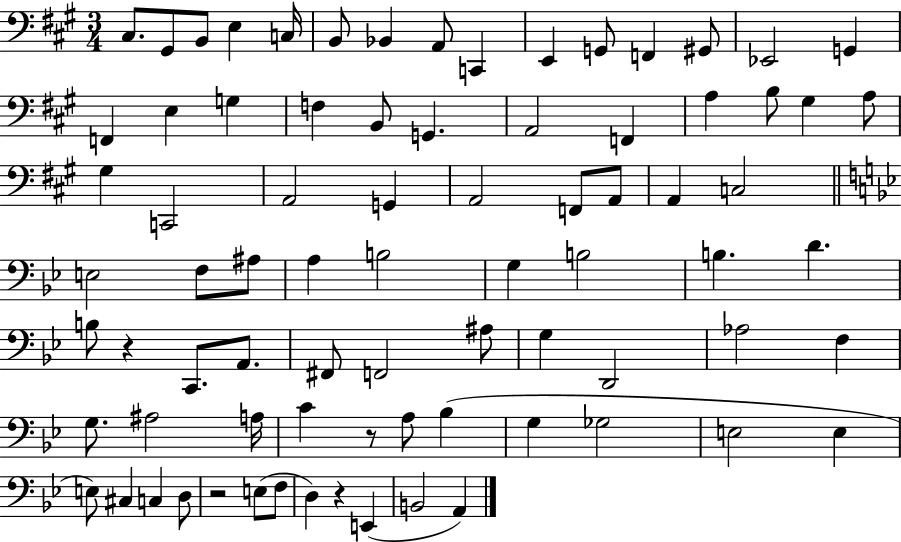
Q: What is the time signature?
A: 3/4